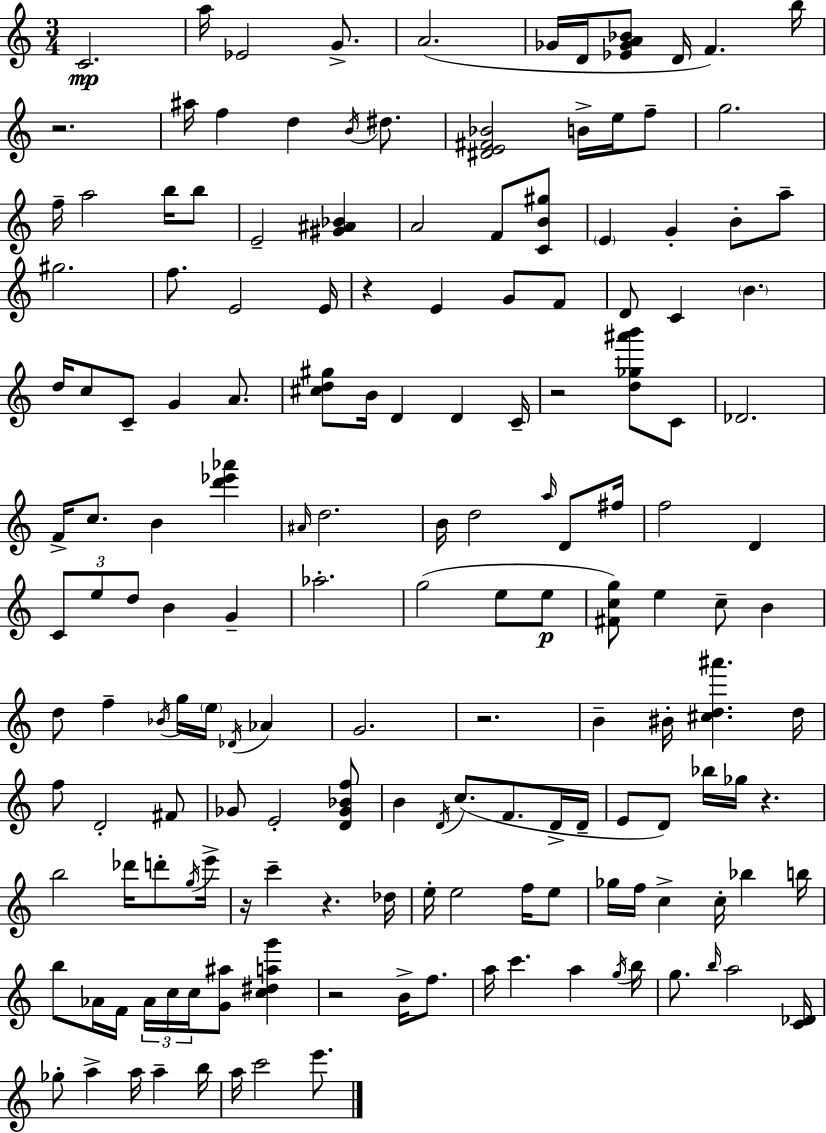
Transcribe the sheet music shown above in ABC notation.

X:1
T:
M:3/4
L:1/8
K:Am
!mp!C6 | a/2 _E4 !accent!G3/2 | (A6 | _G/2 D/2 [_E_GA_B] D/2 F3) =b/2 |
z6 | ^a/2 f2 d2 {/B/2} ^d3/2 | [^DE^F_B]4 !accent!=B/2 e/2 !tenuto!=f | g6 |
!tenuto!f/2 a4 b/2 b | !tenuto!E4 [^G^A_B]2 | A4 F [CB^g] | E2 .G2 .B !tenuto!a |
^g6 | f3/2 E4 E/2 | z2 E2 G F | D C2 B3 |
d/2 c !tenuto!C G2 A3/2 | [^cd^g] B/2 D2 D2 !tenuto!=C/2 | z4 [d_g^a'b'] C | _D6 |
!accent!F/2 c3/2 B2 [d'_e'_a']2 | {^A/2} d6 | B/2 d4 {a/2} D ^f/2 | f4 D2 |
(3C e d B2 !tenuto!G2 | ._a6 | (g4 e !p!e | [^Fcg]) e2 !tenuto!c B2 |
d !tenuto!f2 {/_B/2} g/2 e/2 {/_D/2} _A2 | G6 | z6 | !tenuto!B2 .^B/2 [^cd^a']3 d/2 |
f .D4 ^F | _G .E4 [D_G_Bf] | B2 {/D/2} (c3/2 F3/2 !accent!D/2 !tenuto!D/2 | E D) _b/2 _g/2 z3 |
b4 _d'/2 .=d' {/g/2} !accent!e'/2 | z/2 !tenuto!c'2 z3 _d/2 | .e/2 e4 f/2 e | _g/2 f/2 !accent!c2 .c/2 _b2 =b/2 |
b _A/2 F/2 (3_A/2 c/2 c/2 [G^a] [c^d=ag']2 | z4 !accent!B/2 f3/2 | a/2 c'3 a2 {/g/2} b/2 | g3/2 {b/2} a4 [C_D]/2 |
._g !accent!a2 a/2 !tenuto!a2 b/2 | a/2 c'4 e'3/2 |]